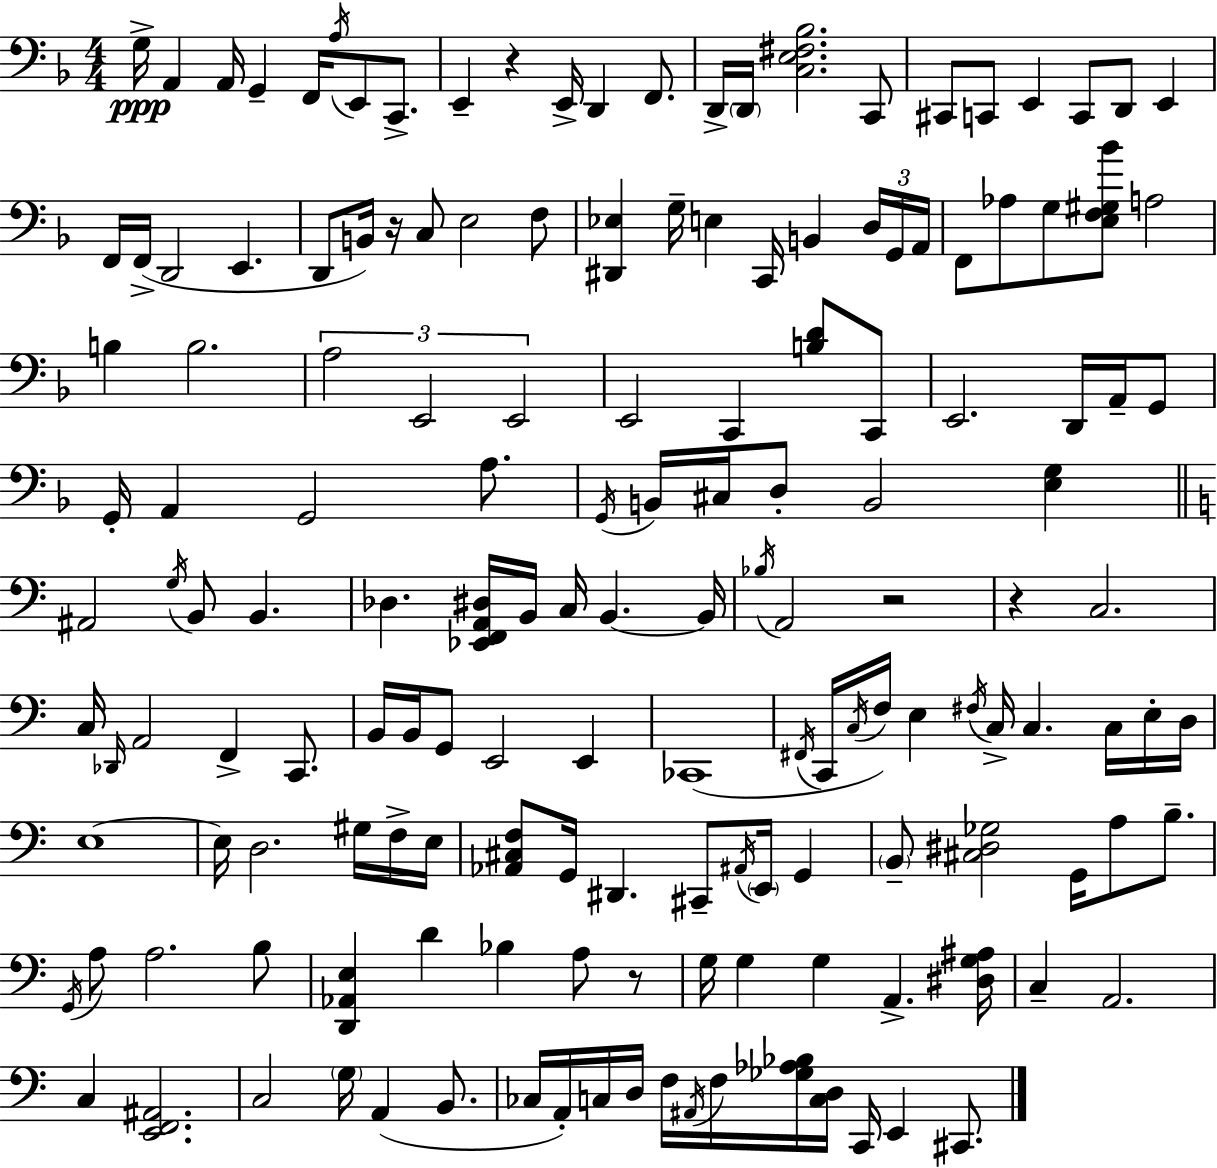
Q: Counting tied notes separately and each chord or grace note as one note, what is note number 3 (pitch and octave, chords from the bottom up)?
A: A2